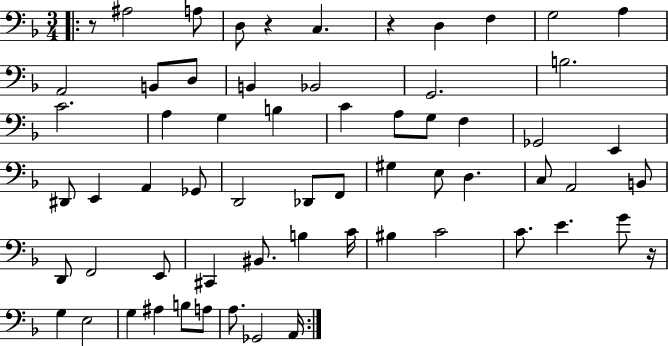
{
  \clef bass
  \numericTimeSignature
  \time 3/4
  \key f \major
  \repeat volta 2 { \bar ".|:" r8 ais2 a8 | d8 r4 c4. | r4 d4 f4 | g2 a4 | \break a,2 b,8 d8 | b,4 bes,2 | g,2. | b2. | \break c'2. | a4 g4 b4 | c'4 a8 g8 f4 | ges,2 e,4 | \break dis,8 e,4 a,4 ges,8 | d,2 des,8 f,8 | gis4 e8 d4. | c8 a,2 b,8 | \break d,8 f,2 e,8 | cis,4 bis,8. b4 c'16 | bis4 c'2 | c'8. e'4. g'8 r16 | \break g4 e2 | g4 ais4 b8 a8 | a8. ges,2 a,16 | }
}